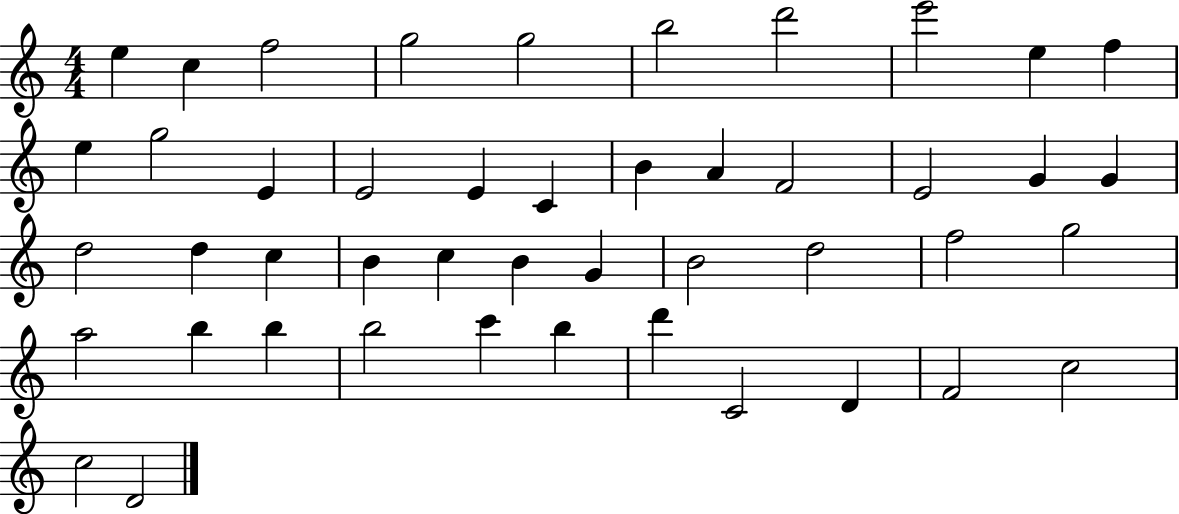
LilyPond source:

{
  \clef treble
  \numericTimeSignature
  \time 4/4
  \key c \major
  e''4 c''4 f''2 | g''2 g''2 | b''2 d'''2 | e'''2 e''4 f''4 | \break e''4 g''2 e'4 | e'2 e'4 c'4 | b'4 a'4 f'2 | e'2 g'4 g'4 | \break d''2 d''4 c''4 | b'4 c''4 b'4 g'4 | b'2 d''2 | f''2 g''2 | \break a''2 b''4 b''4 | b''2 c'''4 b''4 | d'''4 c'2 d'4 | f'2 c''2 | \break c''2 d'2 | \bar "|."
}